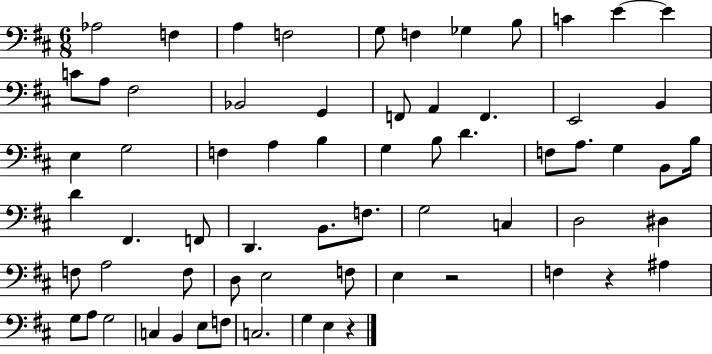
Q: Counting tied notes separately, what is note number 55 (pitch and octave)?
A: A3